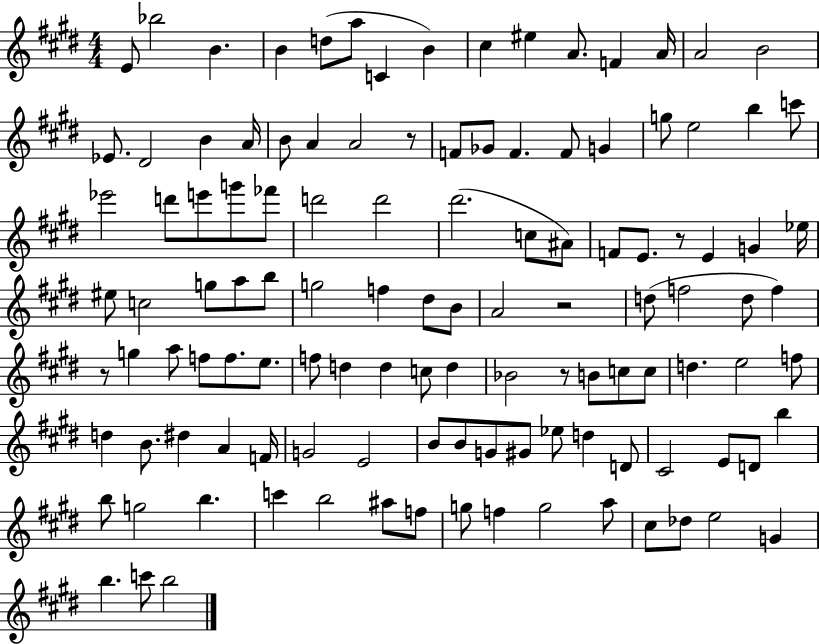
{
  \clef treble
  \numericTimeSignature
  \time 4/4
  \key e \major
  e'8 bes''2 b'4. | b'4 d''8( a''8 c'4 b'4) | cis''4 eis''4 a'8. f'4 a'16 | a'2 b'2 | \break ees'8. dis'2 b'4 a'16 | b'8 a'4 a'2 r8 | f'8 ges'8 f'4. f'8 g'4 | g''8 e''2 b''4 c'''8 | \break ees'''2 d'''8 e'''8 g'''8 fes'''8 | d'''2 d'''2 | dis'''2.( c''8 ais'8) | f'8 e'8. r8 e'4 g'4 ees''16 | \break eis''8 c''2 g''8 a''8 b''8 | g''2 f''4 dis''8 b'8 | a'2 r2 | d''8( f''2 d''8 f''4) | \break r8 g''4 a''8 f''8 f''8. e''8. | f''8 d''4 d''4 c''8 d''4 | bes'2 r8 b'8 c''8 c''8 | d''4. e''2 f''8 | \break d''4 b'8. dis''4 a'4 f'16 | g'2 e'2 | b'8 b'8 g'8 gis'8 ees''8 d''4 d'8 | cis'2 e'8 d'8 b''4 | \break b''8 g''2 b''4. | c'''4 b''2 ais''8 f''8 | g''8 f''4 g''2 a''8 | cis''8 des''8 e''2 g'4 | \break b''4. c'''8 b''2 | \bar "|."
}